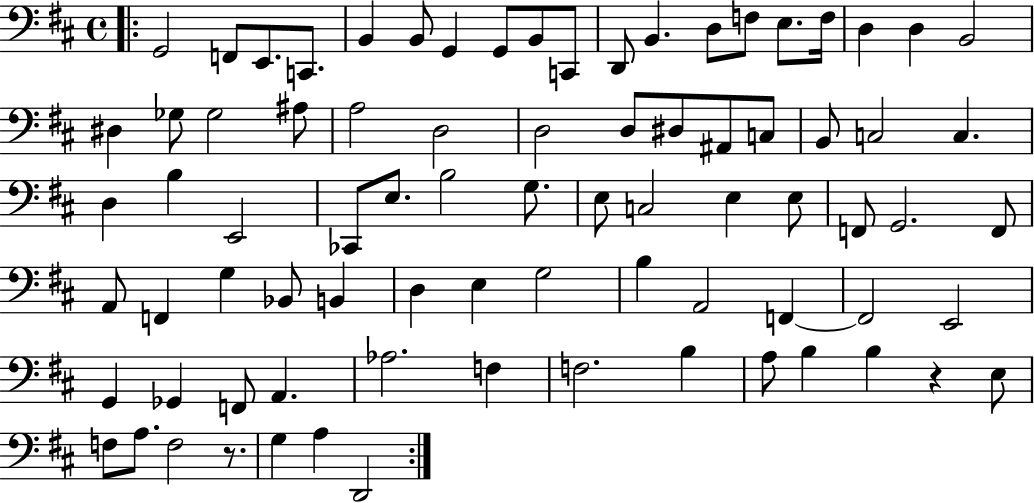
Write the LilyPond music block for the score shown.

{
  \clef bass
  \time 4/4
  \defaultTimeSignature
  \key d \major
  \repeat volta 2 { \bar ".|:" g,2 f,8 e,8. c,8. | b,4 b,8 g,4 g,8 b,8 c,8 | d,8 b,4. d8 f8 e8. f16 | d4 d4 b,2 | \break dis4 ges8 ges2 ais8 | a2 d2 | d2 d8 dis8 ais,8 c8 | b,8 c2 c4. | \break d4 b4 e,2 | ces,8 e8. b2 g8. | e8 c2 e4 e8 | f,8 g,2. f,8 | \break a,8 f,4 g4 bes,8 b,4 | d4 e4 g2 | b4 a,2 f,4~ | f,2 e,2 | \break g,4 ges,4 f,8 a,4. | aes2. f4 | f2. b4 | a8 b4 b4 r4 e8 | \break f8 a8. f2 r8. | g4 a4 d,2 | }
}